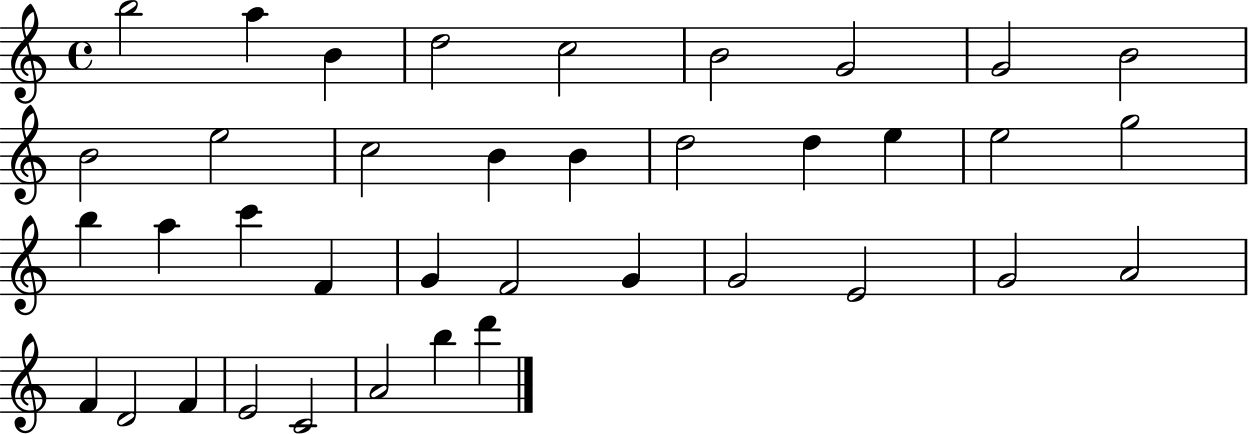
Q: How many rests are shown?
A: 0